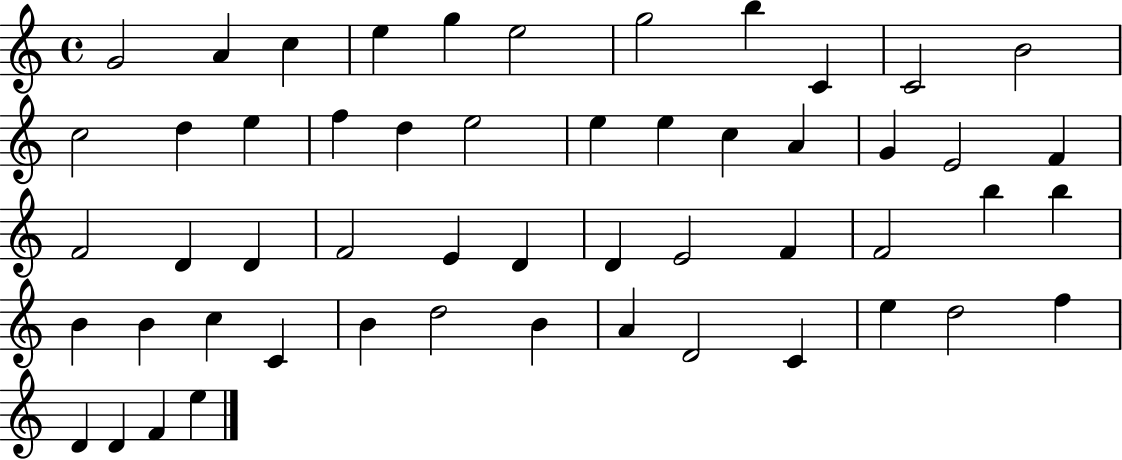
X:1
T:
M:C
L:1/8
K:C
G4 A2 c2 | e2 g2 e4 | g4 b2 C2 | C4 B4 |
c4 d2 e2 | f2 d2 e4 | e2 e2 c2 A2 | G2 E4 F2 |
F4 D2 D2 | F4 E2 D2 | D2 E4 F2 | F4 b2 b2 |
B2 B2 c2 C2 | B2 d4 B2 | A2 D4 C2 | e2 d4 f2 |
D2 D2 F2 e2 |]